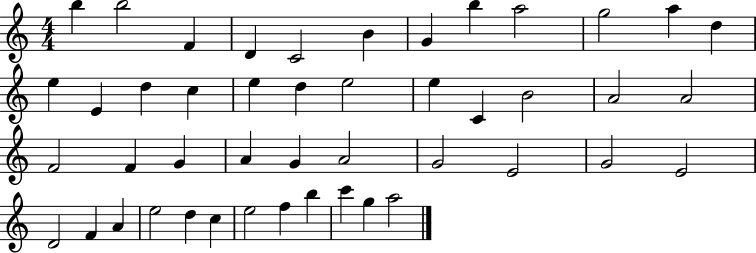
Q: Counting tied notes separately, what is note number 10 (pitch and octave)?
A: G5